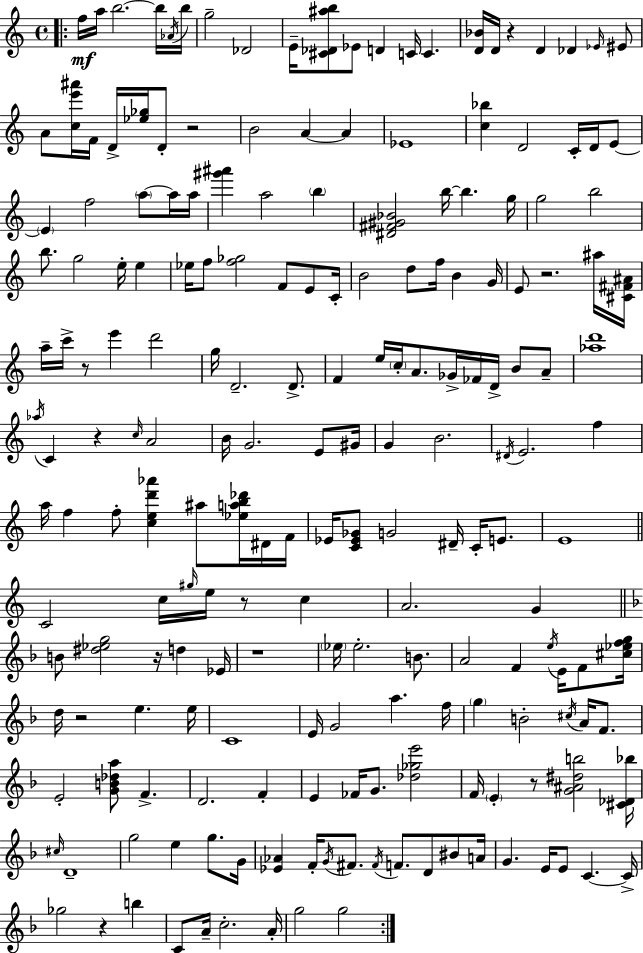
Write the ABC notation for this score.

X:1
T:
M:C
L:1/8
K:C
|: !mf!f/2 a/2 b6- b/2 {/_A/2} b/2 | !tenuto!g4 _D4 | !tenuto!E/2 [^C_D^ab] _E =D2 =C/2 =C3 | [D_B]/2 D/2 z2 D2 _D2 {_E/2} ^E |
A [ce'^a']/2 F/2 !accent!D/2 [_e_g]/2 .D z4 | B4 A2- A2 | _E8 | [c_b]2 D4 .C/2 D/2 E- |
E2 f4 a- a/2 a/2 | [^g'^a']2 =a4 b2 | [^D^F^G_B]4 =b/2- =b3 =g/2 | g4 b4 |
b3/2 g4 .e/2 e2 | _e/2 f [f_g]4 F =E .C/2 | B4 d f/2 B2 G/2 | E z6 ^a/2 [^C^F^A]/2 |
!tenuto!a/2 !accent!c'/2 z e'2 d'4 | g/2 !tenuto!D6 !accent!D3/2 | F2 e/2 .c/2 A3/2 !accent!_G/2 _F/2 !accent!D/2 B !tenuto!A | [_ad']8 |
{/_a/2} C2 z2 {c/2} =A4 | B/2 G6 E ^G/2 | G2 B6 | {/^D/2} E6 f2 |
a/2 f2 .f [ced'_a']2 ^a [_e=ab_d']/2 ^D/2 F/2 | _E/2 [C_E_G] =G4 !tenuto!^D/2 .C/2 =E3/2 | E8 ||
K:Am
C4 c/2 {^g/2} e/2 z c2 | A6 G2 ||
K:F
=B [^d_eg]4 z/2 =d2 _E/2 | z8 | _e/2 ._e6 =B3/2 | A4 F2 {/e/2} E/2 F [^c_efg]/2 |
d/2 z4 e3 e/2 | C8 | E/2 G4 a3 f/2 | g2 .=B4 {/^c/2} A/2 F3/2 |
.E4 [G=B_da] !accent!F3 | D6 .F2 | E2 _F/2 G3/2 [_d_ge']4 | F/2 .E2 z [G^A^d=b]4 [^C_D_b]/2 |
{^c/2} !tenuto!D8 | g4 e2 g3/2 G/2 | [_E_A]2 .F/2 {/G/2} ^F3/2 {/^F/2} =F3/2 D ^B =A/2 | G3 E/2 E C3- !accent!C/2 |
_g4 z2 =b2 | C !tenuto!A/2 .c6 .A/2 | g4 g4 :|